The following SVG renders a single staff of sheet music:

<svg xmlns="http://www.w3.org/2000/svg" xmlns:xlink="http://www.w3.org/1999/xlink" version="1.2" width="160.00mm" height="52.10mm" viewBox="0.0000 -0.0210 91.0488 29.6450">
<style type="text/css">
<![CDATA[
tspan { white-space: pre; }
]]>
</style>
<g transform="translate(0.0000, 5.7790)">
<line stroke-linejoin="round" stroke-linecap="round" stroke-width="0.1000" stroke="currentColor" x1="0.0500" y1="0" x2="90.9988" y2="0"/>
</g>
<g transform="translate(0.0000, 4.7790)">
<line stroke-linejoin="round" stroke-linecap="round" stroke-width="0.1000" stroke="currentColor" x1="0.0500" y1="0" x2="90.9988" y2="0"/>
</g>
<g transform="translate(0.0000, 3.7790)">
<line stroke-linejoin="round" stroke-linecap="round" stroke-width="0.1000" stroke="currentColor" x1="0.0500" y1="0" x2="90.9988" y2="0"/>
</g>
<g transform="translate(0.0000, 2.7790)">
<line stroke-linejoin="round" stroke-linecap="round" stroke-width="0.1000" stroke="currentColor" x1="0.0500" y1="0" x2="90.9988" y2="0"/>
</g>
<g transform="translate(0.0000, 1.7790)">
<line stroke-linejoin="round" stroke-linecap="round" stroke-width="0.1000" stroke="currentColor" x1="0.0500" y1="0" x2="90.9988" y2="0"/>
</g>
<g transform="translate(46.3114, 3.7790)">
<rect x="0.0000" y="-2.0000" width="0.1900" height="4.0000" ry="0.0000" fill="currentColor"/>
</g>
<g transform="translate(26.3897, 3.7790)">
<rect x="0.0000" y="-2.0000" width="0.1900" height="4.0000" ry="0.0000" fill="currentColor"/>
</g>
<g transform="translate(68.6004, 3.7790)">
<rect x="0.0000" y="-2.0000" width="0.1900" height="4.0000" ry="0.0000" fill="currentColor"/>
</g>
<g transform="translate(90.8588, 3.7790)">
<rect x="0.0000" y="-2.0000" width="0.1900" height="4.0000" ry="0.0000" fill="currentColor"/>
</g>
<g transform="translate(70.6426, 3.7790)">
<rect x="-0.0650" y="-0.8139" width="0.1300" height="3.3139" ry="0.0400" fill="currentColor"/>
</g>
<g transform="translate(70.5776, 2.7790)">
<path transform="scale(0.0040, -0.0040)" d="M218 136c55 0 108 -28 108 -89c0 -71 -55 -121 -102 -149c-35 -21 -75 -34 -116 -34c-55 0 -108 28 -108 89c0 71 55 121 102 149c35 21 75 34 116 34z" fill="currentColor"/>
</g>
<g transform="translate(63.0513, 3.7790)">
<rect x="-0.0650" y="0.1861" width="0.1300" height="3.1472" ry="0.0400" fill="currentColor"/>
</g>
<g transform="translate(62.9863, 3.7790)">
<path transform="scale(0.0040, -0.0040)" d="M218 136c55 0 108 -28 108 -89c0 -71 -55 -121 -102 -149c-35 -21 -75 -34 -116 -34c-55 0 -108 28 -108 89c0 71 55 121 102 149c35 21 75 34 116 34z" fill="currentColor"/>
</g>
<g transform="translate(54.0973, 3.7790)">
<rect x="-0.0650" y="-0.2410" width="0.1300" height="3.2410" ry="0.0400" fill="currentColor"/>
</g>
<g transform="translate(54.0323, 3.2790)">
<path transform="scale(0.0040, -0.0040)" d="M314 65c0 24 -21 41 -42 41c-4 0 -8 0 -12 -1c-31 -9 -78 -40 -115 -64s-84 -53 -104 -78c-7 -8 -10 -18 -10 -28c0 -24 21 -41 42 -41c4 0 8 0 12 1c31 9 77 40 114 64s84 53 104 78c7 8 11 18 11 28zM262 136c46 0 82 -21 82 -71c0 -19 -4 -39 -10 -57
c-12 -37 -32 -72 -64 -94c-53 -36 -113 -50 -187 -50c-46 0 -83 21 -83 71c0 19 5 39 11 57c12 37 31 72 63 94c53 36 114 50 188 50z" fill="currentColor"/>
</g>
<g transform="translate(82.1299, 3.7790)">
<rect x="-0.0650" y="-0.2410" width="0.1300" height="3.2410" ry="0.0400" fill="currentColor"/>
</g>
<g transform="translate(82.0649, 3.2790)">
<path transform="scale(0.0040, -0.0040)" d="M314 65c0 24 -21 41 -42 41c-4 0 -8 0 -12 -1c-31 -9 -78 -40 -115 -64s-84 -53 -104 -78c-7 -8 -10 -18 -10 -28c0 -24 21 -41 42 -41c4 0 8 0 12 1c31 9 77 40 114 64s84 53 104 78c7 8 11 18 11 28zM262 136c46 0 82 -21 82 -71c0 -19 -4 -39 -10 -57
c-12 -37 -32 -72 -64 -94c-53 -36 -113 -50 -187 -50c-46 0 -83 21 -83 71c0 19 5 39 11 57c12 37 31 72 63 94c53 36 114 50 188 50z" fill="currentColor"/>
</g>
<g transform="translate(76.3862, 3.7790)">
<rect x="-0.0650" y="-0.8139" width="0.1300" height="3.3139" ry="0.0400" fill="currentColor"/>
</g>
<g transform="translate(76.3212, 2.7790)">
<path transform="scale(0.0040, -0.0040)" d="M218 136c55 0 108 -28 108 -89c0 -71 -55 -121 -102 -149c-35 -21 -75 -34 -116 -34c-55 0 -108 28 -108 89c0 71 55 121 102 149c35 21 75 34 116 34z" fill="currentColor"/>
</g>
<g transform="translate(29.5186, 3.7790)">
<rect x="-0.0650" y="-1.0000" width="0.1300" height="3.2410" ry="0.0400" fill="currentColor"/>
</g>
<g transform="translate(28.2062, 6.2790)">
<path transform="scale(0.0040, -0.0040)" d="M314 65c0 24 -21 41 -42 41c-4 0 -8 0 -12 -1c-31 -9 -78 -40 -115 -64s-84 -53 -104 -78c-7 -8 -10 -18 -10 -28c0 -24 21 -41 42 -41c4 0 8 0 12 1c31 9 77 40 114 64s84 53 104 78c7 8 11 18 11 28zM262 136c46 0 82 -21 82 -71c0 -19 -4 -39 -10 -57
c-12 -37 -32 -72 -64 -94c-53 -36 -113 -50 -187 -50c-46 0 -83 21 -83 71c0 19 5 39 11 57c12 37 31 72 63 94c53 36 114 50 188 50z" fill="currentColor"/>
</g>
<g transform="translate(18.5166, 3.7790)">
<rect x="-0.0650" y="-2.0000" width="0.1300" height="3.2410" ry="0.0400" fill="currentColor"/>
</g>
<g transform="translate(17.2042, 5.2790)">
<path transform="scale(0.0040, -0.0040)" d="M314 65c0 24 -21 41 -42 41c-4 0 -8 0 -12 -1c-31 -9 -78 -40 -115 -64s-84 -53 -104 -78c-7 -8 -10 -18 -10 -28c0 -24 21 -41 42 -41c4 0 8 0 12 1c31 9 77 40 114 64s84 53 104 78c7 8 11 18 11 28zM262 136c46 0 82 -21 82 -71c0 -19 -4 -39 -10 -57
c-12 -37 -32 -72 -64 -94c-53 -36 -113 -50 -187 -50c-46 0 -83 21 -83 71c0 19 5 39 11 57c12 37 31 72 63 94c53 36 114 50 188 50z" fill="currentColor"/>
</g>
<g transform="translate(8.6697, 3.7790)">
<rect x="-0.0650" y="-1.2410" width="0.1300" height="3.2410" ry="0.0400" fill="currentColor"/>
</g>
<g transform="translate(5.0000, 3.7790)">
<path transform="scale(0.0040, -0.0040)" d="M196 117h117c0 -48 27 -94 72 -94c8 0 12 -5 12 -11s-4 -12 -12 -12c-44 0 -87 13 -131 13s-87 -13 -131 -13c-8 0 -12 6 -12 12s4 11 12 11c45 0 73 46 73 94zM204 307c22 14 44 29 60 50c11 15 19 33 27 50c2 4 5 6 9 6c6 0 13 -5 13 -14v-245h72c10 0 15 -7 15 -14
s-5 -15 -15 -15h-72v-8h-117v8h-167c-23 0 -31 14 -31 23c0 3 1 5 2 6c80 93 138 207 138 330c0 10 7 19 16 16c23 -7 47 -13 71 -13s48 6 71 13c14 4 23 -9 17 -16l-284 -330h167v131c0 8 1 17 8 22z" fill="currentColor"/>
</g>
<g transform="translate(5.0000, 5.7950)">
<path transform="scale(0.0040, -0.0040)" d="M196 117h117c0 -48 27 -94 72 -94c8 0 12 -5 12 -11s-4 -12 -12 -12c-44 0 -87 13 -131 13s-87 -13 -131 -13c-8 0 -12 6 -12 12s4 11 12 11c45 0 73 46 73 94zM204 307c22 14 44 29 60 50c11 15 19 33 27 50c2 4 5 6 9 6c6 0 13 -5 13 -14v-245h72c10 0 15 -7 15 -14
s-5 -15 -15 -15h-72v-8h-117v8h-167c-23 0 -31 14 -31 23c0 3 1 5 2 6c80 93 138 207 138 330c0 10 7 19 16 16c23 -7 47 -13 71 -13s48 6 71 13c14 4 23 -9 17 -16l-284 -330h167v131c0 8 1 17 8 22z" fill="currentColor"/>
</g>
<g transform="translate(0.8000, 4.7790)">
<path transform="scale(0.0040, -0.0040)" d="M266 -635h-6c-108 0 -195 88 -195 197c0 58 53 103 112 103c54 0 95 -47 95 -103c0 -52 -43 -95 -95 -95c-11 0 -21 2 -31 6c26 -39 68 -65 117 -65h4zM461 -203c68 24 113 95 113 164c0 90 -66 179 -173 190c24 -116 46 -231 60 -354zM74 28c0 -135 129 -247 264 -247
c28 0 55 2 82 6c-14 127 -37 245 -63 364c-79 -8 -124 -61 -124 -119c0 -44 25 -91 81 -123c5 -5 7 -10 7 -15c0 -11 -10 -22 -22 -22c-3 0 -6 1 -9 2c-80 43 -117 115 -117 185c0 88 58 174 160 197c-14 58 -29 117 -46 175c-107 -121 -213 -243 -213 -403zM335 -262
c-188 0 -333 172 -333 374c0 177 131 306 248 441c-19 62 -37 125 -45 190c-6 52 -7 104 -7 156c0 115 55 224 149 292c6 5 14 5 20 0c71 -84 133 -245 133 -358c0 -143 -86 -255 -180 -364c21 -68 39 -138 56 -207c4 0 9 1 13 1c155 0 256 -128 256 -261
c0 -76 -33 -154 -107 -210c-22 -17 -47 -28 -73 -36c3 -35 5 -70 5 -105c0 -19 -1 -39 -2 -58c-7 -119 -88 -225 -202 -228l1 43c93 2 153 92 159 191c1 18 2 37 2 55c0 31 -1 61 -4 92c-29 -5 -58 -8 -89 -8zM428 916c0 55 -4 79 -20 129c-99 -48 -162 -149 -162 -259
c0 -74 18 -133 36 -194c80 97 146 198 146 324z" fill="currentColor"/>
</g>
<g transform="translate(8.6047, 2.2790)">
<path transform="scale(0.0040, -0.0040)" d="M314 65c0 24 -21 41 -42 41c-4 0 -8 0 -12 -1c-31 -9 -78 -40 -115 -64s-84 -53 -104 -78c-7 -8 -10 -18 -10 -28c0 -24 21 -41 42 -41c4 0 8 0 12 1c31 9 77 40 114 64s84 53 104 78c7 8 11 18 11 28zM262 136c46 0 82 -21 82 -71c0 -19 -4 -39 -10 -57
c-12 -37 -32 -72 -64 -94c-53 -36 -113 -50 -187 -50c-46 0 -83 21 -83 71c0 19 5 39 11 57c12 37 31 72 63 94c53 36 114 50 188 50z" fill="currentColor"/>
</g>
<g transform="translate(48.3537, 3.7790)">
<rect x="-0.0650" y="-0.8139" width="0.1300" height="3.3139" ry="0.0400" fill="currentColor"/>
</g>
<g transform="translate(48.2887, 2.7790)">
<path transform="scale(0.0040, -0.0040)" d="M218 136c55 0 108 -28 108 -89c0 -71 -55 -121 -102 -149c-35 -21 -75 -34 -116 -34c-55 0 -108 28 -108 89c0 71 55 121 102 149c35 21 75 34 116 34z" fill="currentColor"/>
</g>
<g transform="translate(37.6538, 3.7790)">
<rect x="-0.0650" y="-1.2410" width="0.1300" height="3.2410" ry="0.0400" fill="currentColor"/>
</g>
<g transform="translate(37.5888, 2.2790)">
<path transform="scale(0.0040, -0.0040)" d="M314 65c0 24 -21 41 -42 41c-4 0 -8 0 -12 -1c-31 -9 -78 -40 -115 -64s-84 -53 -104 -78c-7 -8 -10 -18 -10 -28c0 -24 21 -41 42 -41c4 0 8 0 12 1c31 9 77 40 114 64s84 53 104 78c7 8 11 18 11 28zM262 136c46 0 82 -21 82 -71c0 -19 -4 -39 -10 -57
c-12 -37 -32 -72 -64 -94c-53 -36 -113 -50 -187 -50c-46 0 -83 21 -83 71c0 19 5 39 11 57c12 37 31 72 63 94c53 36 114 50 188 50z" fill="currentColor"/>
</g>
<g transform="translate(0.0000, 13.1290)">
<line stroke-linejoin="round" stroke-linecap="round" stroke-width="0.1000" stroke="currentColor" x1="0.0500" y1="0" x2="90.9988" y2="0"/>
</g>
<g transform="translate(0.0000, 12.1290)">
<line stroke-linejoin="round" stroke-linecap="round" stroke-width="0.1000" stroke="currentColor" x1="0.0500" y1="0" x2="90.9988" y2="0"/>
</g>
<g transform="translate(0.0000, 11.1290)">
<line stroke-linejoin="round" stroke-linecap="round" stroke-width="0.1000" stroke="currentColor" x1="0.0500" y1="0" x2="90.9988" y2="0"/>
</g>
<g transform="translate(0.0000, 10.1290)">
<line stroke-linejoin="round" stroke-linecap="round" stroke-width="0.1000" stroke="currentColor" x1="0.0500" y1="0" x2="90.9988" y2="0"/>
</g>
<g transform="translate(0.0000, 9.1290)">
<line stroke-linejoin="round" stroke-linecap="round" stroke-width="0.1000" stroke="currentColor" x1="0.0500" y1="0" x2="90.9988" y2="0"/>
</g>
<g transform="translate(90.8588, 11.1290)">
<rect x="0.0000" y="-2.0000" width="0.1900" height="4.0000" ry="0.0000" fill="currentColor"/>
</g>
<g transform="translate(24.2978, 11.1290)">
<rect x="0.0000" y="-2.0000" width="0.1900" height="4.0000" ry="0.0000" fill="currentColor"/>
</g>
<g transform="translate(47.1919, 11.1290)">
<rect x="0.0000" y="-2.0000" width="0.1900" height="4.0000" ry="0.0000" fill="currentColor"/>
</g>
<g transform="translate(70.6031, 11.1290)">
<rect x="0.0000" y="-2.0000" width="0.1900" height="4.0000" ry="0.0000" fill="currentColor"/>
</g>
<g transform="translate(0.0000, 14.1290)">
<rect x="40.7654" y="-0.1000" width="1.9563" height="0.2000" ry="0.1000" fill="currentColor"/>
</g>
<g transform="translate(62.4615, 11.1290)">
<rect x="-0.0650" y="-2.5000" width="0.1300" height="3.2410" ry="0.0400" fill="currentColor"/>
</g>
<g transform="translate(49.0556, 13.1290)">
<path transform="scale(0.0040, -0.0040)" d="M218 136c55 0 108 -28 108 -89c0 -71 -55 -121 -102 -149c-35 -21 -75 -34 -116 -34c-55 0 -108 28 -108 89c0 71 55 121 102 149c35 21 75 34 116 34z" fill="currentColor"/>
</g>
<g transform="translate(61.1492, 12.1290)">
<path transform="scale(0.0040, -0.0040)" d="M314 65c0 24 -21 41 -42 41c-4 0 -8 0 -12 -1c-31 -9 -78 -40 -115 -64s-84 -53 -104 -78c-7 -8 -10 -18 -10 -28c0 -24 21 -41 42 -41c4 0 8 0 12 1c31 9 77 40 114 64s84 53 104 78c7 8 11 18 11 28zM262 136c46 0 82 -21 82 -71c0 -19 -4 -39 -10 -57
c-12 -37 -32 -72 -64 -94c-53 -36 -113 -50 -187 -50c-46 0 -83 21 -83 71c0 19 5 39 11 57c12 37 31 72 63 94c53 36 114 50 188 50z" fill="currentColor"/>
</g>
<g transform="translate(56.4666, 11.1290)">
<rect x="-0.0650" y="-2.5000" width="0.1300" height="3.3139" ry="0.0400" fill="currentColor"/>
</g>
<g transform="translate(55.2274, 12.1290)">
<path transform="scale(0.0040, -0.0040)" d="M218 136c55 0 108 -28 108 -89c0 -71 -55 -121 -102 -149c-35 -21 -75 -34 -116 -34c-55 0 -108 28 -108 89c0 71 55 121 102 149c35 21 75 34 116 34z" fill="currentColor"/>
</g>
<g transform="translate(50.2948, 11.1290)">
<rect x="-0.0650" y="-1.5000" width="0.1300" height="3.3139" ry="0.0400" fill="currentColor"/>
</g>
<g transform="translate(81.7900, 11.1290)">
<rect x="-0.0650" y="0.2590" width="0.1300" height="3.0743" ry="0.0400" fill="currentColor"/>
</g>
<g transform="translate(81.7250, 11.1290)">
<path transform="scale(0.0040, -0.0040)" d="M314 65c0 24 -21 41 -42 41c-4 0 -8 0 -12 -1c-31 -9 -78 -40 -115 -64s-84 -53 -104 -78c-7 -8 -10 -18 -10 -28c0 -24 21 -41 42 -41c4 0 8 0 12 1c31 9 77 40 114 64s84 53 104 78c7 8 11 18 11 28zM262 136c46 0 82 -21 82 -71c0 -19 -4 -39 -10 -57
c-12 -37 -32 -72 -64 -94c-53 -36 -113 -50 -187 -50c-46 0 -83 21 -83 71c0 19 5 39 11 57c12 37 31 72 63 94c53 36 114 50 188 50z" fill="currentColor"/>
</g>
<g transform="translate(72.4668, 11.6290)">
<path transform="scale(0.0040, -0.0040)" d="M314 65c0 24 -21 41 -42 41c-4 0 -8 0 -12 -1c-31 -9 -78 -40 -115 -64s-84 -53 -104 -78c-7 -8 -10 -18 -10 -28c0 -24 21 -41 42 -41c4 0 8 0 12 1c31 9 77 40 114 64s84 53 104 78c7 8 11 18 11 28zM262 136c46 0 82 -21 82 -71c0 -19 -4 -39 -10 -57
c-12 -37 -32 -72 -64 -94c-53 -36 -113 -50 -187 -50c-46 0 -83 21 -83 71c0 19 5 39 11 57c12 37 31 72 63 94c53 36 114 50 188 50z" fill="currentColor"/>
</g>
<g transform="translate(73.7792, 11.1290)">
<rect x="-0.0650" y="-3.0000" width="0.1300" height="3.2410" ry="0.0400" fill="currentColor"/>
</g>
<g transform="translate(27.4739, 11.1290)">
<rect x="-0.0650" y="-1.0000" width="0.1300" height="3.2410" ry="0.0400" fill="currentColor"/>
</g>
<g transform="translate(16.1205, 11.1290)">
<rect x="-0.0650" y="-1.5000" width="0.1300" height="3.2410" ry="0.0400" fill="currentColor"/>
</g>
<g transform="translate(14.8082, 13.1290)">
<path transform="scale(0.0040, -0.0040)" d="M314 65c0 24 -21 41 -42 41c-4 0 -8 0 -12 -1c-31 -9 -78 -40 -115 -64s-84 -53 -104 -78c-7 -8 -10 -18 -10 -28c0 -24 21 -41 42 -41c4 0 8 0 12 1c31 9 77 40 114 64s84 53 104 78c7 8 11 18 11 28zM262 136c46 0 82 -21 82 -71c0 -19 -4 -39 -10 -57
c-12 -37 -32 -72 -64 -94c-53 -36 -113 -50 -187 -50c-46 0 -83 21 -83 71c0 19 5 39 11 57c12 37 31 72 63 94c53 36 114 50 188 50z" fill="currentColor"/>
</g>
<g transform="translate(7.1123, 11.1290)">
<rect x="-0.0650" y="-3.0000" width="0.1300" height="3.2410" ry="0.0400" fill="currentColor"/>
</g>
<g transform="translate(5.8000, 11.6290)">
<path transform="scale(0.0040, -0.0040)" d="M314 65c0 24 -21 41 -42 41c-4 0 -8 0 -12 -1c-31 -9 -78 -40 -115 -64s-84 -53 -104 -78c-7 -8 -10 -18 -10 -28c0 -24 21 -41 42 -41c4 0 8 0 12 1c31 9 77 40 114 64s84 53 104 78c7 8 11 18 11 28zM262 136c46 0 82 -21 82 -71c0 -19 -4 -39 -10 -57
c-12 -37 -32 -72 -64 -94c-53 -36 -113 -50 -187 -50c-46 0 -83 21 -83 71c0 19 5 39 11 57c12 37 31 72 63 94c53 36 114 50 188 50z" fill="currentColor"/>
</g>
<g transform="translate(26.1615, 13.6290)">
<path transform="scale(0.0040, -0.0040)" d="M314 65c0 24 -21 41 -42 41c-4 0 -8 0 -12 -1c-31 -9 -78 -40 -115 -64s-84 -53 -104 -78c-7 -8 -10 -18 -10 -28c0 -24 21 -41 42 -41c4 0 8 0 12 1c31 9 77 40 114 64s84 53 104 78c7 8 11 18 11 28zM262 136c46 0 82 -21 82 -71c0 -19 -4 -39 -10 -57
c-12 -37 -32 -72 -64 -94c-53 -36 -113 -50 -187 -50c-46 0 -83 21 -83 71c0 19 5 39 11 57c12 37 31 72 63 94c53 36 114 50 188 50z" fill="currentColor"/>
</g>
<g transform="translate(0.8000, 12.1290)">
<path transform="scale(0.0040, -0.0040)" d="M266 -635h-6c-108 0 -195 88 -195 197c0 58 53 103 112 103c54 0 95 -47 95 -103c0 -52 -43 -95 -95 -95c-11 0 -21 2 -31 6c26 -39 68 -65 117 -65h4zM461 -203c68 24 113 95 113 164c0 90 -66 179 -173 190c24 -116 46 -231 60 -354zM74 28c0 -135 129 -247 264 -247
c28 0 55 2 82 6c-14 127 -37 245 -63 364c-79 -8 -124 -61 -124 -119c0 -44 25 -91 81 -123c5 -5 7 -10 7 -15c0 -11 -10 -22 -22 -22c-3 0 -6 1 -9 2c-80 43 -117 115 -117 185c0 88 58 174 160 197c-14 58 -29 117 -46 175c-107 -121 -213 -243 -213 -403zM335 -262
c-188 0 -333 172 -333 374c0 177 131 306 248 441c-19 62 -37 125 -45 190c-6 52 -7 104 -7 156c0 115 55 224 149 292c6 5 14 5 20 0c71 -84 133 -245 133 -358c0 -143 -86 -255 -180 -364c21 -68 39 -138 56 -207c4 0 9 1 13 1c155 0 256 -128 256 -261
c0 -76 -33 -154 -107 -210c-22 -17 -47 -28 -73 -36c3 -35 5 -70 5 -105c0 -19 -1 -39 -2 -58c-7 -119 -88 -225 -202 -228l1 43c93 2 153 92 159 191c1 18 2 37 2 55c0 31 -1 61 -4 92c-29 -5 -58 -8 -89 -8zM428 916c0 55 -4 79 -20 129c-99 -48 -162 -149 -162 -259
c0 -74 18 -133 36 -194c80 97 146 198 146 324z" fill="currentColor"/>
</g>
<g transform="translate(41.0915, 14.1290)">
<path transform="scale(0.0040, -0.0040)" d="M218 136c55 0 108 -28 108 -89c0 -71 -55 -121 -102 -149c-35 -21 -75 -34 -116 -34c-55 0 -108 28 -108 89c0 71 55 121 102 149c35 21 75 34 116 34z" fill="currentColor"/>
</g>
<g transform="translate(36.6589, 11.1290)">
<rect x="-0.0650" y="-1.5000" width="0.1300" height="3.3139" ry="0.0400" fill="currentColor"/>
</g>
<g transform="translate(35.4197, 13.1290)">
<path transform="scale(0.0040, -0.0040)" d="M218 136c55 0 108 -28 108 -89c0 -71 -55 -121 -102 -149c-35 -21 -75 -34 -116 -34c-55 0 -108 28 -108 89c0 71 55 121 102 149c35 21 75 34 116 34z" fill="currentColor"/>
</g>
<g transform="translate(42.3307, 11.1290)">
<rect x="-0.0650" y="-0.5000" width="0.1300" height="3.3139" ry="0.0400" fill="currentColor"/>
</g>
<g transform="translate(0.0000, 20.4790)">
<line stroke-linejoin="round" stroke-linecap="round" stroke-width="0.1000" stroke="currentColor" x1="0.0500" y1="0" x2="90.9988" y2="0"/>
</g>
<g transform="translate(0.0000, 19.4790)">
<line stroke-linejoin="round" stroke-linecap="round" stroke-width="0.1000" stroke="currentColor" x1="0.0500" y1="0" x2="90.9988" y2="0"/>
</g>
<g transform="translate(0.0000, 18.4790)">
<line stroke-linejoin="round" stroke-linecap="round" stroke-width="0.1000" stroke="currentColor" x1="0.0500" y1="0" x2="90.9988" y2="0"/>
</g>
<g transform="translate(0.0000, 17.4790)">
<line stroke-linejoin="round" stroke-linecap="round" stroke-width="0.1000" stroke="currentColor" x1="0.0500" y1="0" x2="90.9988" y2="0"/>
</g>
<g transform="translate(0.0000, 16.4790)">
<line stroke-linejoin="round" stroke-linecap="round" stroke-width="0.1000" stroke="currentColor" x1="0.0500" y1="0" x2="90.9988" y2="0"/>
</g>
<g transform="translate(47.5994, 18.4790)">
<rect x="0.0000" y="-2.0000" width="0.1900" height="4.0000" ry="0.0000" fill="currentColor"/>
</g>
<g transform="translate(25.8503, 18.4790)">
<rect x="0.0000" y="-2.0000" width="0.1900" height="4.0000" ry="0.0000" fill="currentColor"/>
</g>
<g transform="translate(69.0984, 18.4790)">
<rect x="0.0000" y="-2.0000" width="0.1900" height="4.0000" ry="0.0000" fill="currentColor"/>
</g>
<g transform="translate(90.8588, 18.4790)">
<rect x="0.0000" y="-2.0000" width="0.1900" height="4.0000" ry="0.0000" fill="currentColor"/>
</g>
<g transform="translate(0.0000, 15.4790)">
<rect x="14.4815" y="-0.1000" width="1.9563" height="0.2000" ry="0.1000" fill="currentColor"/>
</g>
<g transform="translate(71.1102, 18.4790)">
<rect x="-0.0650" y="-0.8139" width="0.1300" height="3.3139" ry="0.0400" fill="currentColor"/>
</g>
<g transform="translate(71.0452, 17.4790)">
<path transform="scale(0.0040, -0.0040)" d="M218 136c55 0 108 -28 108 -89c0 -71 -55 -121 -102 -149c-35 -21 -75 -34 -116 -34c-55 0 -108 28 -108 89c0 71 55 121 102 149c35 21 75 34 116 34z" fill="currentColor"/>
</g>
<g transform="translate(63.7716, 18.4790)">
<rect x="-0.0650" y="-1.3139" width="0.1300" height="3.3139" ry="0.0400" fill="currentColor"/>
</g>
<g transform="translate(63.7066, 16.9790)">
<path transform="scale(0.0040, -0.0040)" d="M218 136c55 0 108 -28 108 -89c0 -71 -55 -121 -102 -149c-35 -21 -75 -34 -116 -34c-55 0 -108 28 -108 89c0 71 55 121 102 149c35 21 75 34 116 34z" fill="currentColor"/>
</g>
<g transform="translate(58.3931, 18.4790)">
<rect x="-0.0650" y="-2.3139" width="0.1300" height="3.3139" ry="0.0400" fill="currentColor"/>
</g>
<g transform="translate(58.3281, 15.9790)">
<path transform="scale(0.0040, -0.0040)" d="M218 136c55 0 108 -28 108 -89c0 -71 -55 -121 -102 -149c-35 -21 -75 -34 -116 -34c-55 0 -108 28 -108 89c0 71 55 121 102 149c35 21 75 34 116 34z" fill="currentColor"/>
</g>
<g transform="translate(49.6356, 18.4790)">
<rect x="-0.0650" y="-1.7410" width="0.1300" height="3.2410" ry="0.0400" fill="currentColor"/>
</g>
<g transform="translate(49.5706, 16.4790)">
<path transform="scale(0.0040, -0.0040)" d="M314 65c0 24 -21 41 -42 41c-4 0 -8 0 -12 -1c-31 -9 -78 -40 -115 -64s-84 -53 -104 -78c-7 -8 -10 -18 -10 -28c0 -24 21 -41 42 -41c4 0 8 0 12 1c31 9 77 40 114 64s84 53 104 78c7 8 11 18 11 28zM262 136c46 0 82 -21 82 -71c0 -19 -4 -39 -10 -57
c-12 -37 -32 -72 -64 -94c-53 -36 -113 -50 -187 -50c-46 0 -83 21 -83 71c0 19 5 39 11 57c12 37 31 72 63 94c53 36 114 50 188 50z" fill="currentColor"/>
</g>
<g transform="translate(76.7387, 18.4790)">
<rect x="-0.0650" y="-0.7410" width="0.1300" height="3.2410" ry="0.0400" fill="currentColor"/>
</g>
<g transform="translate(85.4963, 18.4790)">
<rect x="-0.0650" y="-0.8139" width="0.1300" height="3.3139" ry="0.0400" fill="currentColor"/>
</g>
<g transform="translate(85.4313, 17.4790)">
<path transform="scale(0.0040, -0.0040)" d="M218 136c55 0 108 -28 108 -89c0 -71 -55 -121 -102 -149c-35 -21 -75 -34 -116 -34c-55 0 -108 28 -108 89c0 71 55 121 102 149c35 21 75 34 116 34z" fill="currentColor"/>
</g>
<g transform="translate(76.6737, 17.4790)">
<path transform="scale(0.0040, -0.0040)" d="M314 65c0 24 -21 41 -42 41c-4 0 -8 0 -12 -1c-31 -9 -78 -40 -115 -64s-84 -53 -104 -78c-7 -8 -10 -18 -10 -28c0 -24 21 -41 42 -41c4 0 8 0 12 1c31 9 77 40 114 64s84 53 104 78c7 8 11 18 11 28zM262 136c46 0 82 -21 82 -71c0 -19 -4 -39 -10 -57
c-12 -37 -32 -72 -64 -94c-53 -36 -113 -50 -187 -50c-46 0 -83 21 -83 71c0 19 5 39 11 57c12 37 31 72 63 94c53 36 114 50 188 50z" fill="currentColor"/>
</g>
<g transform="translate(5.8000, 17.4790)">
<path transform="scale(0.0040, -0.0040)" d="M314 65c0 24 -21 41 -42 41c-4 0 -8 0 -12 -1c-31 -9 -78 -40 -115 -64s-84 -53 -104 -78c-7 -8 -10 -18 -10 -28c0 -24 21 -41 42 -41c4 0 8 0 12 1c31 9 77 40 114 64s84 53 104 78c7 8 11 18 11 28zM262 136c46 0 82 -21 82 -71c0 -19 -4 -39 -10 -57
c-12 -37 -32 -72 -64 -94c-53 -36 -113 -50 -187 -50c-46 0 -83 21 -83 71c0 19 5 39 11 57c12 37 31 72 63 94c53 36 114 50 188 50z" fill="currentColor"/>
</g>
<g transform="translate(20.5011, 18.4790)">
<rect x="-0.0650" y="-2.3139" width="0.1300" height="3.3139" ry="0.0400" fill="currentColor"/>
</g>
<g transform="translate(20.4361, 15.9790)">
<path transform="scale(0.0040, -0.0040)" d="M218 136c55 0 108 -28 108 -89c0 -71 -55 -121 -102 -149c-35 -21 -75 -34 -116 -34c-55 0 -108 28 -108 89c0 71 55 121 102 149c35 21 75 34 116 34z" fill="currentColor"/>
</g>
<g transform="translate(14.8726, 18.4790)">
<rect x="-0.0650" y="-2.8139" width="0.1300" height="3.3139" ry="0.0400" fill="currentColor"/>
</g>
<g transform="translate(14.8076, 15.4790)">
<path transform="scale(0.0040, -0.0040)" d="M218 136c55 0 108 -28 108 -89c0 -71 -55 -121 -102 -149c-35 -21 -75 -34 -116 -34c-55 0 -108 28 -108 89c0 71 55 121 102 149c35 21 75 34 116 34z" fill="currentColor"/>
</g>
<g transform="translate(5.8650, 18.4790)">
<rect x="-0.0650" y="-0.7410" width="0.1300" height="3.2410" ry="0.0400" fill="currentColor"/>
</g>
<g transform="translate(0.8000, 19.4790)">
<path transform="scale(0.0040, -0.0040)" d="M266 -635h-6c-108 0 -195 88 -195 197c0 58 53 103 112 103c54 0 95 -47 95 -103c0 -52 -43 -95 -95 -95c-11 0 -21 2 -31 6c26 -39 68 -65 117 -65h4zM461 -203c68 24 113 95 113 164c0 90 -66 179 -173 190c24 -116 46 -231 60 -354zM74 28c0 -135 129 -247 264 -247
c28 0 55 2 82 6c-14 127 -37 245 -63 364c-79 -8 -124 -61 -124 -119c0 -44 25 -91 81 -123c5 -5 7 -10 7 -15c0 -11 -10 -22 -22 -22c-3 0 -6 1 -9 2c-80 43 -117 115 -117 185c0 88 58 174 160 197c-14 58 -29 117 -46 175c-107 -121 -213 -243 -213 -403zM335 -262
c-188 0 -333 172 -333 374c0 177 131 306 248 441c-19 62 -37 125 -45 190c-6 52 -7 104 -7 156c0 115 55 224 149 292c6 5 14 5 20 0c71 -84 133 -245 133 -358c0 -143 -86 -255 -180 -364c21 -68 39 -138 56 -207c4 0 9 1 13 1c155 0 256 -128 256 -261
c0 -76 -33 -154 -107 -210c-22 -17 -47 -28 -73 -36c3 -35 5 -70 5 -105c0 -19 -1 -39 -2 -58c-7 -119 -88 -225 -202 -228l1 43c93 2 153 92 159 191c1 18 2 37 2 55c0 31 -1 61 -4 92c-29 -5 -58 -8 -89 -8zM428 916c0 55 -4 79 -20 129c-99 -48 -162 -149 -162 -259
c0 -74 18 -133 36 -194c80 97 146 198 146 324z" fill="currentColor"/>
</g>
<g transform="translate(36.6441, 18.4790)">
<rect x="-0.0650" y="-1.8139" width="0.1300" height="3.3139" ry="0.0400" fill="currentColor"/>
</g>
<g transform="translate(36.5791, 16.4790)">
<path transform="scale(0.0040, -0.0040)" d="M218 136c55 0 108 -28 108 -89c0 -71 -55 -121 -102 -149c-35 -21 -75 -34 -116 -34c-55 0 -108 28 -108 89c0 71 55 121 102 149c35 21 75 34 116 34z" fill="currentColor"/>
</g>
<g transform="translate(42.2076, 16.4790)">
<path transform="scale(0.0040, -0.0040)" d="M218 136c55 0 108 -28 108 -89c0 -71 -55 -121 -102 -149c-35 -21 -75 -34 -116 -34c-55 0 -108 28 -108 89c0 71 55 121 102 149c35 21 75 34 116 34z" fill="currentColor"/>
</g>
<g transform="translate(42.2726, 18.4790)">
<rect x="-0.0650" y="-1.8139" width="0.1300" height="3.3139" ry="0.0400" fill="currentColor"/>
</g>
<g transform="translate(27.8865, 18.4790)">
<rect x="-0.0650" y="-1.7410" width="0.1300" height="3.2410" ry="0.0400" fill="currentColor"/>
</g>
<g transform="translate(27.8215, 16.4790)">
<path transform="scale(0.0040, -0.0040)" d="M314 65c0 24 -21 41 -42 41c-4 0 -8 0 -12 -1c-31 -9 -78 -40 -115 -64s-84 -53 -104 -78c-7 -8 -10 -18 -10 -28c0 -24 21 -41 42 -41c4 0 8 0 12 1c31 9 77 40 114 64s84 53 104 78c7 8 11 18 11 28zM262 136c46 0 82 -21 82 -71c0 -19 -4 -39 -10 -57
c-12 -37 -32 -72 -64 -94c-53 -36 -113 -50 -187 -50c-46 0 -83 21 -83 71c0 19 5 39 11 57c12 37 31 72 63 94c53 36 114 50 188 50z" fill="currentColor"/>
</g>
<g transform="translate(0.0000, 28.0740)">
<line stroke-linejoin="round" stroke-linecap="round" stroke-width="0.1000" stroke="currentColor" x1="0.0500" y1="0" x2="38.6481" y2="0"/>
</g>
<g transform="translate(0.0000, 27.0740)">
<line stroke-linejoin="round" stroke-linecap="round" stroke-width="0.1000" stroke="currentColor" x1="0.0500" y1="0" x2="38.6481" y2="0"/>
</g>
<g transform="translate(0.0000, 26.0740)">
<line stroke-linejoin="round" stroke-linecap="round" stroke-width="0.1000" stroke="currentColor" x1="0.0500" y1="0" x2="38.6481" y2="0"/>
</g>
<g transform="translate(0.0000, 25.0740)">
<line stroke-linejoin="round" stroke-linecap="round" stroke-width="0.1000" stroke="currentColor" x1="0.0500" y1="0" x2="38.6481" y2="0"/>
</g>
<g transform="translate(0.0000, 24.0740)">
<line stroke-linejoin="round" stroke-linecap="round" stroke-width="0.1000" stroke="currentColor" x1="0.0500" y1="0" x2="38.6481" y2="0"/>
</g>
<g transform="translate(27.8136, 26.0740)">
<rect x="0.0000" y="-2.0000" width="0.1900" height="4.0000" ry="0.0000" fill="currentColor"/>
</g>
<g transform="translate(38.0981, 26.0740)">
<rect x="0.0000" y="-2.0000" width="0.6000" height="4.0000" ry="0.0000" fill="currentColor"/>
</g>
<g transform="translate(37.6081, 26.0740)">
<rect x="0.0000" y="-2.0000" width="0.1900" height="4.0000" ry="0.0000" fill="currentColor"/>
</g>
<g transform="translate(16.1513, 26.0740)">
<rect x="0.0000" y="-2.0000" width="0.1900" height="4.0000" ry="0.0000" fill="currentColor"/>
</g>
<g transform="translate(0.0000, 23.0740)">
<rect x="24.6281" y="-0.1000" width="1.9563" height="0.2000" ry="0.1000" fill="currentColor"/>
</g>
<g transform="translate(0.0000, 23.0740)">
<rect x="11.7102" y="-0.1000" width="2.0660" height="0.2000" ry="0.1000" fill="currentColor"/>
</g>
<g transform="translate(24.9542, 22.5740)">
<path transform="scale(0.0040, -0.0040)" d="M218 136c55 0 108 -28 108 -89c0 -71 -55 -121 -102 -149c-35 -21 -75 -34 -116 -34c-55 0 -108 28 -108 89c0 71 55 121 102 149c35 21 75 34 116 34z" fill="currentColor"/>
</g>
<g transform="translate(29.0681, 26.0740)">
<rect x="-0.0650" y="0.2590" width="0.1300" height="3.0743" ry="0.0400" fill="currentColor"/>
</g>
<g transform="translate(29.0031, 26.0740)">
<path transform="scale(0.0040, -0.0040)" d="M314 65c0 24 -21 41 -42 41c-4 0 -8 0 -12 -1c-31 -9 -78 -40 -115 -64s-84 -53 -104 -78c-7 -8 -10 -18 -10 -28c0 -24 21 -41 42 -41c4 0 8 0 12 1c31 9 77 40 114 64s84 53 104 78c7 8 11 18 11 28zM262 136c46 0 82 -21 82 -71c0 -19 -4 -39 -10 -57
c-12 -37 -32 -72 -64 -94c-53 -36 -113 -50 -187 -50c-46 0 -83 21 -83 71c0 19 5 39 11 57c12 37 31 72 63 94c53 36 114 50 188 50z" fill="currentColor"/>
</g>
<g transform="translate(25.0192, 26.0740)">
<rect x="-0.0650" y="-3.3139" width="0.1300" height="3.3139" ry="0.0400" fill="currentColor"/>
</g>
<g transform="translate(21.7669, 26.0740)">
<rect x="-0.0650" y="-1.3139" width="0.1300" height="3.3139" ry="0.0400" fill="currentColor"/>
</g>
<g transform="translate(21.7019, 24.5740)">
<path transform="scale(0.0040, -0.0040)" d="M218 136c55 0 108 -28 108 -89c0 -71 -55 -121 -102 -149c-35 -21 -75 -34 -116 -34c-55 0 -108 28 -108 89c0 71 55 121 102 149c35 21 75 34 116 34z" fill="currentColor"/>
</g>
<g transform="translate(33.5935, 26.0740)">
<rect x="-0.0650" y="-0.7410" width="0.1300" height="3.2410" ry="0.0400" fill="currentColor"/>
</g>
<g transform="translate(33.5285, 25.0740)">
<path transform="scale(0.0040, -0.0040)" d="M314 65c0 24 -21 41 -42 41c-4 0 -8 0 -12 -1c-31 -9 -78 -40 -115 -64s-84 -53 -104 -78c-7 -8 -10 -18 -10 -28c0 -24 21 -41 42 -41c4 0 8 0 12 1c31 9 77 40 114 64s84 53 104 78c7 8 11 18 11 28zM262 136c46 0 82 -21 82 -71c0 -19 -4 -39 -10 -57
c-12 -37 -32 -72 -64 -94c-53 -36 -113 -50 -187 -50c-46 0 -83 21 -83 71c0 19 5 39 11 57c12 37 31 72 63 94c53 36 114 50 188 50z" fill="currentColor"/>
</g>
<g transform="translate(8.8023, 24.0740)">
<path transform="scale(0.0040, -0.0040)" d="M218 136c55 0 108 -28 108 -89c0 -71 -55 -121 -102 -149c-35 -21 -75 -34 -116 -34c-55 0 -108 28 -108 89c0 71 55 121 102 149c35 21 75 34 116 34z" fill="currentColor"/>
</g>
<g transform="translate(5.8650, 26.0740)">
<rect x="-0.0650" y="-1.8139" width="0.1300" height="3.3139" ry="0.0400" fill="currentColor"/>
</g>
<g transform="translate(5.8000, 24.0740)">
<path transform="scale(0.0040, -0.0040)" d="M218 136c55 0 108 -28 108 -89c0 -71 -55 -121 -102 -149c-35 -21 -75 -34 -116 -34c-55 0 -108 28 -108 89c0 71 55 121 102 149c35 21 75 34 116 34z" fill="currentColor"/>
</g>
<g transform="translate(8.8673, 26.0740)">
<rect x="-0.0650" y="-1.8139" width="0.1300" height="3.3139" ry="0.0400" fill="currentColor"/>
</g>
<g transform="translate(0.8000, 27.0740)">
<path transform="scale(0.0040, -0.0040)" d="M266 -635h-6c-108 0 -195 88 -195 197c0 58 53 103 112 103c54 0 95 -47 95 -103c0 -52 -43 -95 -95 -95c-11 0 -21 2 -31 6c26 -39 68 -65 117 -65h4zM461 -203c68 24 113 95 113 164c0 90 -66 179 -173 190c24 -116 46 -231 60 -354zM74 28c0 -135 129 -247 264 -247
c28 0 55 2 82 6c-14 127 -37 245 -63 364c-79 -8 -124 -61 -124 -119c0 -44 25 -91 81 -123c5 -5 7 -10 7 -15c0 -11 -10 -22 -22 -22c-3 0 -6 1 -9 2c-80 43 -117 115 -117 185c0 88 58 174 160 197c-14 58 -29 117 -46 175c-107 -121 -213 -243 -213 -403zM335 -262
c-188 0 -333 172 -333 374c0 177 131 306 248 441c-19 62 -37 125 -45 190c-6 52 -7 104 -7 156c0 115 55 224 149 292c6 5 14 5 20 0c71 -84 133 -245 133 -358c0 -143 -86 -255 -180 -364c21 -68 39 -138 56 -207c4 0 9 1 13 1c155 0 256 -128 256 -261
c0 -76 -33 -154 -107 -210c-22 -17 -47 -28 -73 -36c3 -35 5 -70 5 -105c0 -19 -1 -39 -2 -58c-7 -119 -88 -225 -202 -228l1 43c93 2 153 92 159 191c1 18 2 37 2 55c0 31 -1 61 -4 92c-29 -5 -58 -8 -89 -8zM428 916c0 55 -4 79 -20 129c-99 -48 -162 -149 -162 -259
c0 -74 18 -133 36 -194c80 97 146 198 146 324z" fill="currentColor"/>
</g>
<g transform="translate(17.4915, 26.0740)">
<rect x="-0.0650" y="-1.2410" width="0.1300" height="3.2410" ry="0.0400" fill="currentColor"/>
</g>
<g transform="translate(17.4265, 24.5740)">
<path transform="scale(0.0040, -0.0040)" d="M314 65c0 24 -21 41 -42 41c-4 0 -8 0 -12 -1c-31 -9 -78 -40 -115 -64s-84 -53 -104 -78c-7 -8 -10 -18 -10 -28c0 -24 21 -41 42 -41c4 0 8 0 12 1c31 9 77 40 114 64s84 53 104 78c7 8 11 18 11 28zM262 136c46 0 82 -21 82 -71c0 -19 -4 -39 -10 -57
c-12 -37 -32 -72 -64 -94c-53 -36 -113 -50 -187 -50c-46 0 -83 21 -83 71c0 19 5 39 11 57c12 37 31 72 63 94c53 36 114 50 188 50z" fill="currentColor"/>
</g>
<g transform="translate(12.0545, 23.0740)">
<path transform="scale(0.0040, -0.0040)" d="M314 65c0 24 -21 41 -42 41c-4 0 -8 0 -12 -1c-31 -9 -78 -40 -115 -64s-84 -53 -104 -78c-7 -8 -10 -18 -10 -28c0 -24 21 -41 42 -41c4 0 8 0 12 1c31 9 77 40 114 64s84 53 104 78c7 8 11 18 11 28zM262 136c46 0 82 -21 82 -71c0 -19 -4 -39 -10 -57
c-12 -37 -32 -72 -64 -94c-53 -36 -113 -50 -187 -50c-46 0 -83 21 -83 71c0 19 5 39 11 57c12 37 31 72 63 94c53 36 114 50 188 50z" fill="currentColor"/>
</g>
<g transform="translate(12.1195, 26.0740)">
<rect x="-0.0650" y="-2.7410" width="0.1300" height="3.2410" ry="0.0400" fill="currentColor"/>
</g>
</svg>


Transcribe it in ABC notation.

X:1
T:
M:4/4
L:1/8
K:C
e4 F4 | D4 e4 | d2 c4 B2 | d2 d2 c4 |
A4 E4 | D4 E2 C2 | E2 G2 G4 | A4 B4 |
d4 a2 g2 | f4 f2 f2 | f4 g2 e2 | d2 d4 d2 |
f2 f2 a4 | e4 e2 b2 | B4 d4 |]